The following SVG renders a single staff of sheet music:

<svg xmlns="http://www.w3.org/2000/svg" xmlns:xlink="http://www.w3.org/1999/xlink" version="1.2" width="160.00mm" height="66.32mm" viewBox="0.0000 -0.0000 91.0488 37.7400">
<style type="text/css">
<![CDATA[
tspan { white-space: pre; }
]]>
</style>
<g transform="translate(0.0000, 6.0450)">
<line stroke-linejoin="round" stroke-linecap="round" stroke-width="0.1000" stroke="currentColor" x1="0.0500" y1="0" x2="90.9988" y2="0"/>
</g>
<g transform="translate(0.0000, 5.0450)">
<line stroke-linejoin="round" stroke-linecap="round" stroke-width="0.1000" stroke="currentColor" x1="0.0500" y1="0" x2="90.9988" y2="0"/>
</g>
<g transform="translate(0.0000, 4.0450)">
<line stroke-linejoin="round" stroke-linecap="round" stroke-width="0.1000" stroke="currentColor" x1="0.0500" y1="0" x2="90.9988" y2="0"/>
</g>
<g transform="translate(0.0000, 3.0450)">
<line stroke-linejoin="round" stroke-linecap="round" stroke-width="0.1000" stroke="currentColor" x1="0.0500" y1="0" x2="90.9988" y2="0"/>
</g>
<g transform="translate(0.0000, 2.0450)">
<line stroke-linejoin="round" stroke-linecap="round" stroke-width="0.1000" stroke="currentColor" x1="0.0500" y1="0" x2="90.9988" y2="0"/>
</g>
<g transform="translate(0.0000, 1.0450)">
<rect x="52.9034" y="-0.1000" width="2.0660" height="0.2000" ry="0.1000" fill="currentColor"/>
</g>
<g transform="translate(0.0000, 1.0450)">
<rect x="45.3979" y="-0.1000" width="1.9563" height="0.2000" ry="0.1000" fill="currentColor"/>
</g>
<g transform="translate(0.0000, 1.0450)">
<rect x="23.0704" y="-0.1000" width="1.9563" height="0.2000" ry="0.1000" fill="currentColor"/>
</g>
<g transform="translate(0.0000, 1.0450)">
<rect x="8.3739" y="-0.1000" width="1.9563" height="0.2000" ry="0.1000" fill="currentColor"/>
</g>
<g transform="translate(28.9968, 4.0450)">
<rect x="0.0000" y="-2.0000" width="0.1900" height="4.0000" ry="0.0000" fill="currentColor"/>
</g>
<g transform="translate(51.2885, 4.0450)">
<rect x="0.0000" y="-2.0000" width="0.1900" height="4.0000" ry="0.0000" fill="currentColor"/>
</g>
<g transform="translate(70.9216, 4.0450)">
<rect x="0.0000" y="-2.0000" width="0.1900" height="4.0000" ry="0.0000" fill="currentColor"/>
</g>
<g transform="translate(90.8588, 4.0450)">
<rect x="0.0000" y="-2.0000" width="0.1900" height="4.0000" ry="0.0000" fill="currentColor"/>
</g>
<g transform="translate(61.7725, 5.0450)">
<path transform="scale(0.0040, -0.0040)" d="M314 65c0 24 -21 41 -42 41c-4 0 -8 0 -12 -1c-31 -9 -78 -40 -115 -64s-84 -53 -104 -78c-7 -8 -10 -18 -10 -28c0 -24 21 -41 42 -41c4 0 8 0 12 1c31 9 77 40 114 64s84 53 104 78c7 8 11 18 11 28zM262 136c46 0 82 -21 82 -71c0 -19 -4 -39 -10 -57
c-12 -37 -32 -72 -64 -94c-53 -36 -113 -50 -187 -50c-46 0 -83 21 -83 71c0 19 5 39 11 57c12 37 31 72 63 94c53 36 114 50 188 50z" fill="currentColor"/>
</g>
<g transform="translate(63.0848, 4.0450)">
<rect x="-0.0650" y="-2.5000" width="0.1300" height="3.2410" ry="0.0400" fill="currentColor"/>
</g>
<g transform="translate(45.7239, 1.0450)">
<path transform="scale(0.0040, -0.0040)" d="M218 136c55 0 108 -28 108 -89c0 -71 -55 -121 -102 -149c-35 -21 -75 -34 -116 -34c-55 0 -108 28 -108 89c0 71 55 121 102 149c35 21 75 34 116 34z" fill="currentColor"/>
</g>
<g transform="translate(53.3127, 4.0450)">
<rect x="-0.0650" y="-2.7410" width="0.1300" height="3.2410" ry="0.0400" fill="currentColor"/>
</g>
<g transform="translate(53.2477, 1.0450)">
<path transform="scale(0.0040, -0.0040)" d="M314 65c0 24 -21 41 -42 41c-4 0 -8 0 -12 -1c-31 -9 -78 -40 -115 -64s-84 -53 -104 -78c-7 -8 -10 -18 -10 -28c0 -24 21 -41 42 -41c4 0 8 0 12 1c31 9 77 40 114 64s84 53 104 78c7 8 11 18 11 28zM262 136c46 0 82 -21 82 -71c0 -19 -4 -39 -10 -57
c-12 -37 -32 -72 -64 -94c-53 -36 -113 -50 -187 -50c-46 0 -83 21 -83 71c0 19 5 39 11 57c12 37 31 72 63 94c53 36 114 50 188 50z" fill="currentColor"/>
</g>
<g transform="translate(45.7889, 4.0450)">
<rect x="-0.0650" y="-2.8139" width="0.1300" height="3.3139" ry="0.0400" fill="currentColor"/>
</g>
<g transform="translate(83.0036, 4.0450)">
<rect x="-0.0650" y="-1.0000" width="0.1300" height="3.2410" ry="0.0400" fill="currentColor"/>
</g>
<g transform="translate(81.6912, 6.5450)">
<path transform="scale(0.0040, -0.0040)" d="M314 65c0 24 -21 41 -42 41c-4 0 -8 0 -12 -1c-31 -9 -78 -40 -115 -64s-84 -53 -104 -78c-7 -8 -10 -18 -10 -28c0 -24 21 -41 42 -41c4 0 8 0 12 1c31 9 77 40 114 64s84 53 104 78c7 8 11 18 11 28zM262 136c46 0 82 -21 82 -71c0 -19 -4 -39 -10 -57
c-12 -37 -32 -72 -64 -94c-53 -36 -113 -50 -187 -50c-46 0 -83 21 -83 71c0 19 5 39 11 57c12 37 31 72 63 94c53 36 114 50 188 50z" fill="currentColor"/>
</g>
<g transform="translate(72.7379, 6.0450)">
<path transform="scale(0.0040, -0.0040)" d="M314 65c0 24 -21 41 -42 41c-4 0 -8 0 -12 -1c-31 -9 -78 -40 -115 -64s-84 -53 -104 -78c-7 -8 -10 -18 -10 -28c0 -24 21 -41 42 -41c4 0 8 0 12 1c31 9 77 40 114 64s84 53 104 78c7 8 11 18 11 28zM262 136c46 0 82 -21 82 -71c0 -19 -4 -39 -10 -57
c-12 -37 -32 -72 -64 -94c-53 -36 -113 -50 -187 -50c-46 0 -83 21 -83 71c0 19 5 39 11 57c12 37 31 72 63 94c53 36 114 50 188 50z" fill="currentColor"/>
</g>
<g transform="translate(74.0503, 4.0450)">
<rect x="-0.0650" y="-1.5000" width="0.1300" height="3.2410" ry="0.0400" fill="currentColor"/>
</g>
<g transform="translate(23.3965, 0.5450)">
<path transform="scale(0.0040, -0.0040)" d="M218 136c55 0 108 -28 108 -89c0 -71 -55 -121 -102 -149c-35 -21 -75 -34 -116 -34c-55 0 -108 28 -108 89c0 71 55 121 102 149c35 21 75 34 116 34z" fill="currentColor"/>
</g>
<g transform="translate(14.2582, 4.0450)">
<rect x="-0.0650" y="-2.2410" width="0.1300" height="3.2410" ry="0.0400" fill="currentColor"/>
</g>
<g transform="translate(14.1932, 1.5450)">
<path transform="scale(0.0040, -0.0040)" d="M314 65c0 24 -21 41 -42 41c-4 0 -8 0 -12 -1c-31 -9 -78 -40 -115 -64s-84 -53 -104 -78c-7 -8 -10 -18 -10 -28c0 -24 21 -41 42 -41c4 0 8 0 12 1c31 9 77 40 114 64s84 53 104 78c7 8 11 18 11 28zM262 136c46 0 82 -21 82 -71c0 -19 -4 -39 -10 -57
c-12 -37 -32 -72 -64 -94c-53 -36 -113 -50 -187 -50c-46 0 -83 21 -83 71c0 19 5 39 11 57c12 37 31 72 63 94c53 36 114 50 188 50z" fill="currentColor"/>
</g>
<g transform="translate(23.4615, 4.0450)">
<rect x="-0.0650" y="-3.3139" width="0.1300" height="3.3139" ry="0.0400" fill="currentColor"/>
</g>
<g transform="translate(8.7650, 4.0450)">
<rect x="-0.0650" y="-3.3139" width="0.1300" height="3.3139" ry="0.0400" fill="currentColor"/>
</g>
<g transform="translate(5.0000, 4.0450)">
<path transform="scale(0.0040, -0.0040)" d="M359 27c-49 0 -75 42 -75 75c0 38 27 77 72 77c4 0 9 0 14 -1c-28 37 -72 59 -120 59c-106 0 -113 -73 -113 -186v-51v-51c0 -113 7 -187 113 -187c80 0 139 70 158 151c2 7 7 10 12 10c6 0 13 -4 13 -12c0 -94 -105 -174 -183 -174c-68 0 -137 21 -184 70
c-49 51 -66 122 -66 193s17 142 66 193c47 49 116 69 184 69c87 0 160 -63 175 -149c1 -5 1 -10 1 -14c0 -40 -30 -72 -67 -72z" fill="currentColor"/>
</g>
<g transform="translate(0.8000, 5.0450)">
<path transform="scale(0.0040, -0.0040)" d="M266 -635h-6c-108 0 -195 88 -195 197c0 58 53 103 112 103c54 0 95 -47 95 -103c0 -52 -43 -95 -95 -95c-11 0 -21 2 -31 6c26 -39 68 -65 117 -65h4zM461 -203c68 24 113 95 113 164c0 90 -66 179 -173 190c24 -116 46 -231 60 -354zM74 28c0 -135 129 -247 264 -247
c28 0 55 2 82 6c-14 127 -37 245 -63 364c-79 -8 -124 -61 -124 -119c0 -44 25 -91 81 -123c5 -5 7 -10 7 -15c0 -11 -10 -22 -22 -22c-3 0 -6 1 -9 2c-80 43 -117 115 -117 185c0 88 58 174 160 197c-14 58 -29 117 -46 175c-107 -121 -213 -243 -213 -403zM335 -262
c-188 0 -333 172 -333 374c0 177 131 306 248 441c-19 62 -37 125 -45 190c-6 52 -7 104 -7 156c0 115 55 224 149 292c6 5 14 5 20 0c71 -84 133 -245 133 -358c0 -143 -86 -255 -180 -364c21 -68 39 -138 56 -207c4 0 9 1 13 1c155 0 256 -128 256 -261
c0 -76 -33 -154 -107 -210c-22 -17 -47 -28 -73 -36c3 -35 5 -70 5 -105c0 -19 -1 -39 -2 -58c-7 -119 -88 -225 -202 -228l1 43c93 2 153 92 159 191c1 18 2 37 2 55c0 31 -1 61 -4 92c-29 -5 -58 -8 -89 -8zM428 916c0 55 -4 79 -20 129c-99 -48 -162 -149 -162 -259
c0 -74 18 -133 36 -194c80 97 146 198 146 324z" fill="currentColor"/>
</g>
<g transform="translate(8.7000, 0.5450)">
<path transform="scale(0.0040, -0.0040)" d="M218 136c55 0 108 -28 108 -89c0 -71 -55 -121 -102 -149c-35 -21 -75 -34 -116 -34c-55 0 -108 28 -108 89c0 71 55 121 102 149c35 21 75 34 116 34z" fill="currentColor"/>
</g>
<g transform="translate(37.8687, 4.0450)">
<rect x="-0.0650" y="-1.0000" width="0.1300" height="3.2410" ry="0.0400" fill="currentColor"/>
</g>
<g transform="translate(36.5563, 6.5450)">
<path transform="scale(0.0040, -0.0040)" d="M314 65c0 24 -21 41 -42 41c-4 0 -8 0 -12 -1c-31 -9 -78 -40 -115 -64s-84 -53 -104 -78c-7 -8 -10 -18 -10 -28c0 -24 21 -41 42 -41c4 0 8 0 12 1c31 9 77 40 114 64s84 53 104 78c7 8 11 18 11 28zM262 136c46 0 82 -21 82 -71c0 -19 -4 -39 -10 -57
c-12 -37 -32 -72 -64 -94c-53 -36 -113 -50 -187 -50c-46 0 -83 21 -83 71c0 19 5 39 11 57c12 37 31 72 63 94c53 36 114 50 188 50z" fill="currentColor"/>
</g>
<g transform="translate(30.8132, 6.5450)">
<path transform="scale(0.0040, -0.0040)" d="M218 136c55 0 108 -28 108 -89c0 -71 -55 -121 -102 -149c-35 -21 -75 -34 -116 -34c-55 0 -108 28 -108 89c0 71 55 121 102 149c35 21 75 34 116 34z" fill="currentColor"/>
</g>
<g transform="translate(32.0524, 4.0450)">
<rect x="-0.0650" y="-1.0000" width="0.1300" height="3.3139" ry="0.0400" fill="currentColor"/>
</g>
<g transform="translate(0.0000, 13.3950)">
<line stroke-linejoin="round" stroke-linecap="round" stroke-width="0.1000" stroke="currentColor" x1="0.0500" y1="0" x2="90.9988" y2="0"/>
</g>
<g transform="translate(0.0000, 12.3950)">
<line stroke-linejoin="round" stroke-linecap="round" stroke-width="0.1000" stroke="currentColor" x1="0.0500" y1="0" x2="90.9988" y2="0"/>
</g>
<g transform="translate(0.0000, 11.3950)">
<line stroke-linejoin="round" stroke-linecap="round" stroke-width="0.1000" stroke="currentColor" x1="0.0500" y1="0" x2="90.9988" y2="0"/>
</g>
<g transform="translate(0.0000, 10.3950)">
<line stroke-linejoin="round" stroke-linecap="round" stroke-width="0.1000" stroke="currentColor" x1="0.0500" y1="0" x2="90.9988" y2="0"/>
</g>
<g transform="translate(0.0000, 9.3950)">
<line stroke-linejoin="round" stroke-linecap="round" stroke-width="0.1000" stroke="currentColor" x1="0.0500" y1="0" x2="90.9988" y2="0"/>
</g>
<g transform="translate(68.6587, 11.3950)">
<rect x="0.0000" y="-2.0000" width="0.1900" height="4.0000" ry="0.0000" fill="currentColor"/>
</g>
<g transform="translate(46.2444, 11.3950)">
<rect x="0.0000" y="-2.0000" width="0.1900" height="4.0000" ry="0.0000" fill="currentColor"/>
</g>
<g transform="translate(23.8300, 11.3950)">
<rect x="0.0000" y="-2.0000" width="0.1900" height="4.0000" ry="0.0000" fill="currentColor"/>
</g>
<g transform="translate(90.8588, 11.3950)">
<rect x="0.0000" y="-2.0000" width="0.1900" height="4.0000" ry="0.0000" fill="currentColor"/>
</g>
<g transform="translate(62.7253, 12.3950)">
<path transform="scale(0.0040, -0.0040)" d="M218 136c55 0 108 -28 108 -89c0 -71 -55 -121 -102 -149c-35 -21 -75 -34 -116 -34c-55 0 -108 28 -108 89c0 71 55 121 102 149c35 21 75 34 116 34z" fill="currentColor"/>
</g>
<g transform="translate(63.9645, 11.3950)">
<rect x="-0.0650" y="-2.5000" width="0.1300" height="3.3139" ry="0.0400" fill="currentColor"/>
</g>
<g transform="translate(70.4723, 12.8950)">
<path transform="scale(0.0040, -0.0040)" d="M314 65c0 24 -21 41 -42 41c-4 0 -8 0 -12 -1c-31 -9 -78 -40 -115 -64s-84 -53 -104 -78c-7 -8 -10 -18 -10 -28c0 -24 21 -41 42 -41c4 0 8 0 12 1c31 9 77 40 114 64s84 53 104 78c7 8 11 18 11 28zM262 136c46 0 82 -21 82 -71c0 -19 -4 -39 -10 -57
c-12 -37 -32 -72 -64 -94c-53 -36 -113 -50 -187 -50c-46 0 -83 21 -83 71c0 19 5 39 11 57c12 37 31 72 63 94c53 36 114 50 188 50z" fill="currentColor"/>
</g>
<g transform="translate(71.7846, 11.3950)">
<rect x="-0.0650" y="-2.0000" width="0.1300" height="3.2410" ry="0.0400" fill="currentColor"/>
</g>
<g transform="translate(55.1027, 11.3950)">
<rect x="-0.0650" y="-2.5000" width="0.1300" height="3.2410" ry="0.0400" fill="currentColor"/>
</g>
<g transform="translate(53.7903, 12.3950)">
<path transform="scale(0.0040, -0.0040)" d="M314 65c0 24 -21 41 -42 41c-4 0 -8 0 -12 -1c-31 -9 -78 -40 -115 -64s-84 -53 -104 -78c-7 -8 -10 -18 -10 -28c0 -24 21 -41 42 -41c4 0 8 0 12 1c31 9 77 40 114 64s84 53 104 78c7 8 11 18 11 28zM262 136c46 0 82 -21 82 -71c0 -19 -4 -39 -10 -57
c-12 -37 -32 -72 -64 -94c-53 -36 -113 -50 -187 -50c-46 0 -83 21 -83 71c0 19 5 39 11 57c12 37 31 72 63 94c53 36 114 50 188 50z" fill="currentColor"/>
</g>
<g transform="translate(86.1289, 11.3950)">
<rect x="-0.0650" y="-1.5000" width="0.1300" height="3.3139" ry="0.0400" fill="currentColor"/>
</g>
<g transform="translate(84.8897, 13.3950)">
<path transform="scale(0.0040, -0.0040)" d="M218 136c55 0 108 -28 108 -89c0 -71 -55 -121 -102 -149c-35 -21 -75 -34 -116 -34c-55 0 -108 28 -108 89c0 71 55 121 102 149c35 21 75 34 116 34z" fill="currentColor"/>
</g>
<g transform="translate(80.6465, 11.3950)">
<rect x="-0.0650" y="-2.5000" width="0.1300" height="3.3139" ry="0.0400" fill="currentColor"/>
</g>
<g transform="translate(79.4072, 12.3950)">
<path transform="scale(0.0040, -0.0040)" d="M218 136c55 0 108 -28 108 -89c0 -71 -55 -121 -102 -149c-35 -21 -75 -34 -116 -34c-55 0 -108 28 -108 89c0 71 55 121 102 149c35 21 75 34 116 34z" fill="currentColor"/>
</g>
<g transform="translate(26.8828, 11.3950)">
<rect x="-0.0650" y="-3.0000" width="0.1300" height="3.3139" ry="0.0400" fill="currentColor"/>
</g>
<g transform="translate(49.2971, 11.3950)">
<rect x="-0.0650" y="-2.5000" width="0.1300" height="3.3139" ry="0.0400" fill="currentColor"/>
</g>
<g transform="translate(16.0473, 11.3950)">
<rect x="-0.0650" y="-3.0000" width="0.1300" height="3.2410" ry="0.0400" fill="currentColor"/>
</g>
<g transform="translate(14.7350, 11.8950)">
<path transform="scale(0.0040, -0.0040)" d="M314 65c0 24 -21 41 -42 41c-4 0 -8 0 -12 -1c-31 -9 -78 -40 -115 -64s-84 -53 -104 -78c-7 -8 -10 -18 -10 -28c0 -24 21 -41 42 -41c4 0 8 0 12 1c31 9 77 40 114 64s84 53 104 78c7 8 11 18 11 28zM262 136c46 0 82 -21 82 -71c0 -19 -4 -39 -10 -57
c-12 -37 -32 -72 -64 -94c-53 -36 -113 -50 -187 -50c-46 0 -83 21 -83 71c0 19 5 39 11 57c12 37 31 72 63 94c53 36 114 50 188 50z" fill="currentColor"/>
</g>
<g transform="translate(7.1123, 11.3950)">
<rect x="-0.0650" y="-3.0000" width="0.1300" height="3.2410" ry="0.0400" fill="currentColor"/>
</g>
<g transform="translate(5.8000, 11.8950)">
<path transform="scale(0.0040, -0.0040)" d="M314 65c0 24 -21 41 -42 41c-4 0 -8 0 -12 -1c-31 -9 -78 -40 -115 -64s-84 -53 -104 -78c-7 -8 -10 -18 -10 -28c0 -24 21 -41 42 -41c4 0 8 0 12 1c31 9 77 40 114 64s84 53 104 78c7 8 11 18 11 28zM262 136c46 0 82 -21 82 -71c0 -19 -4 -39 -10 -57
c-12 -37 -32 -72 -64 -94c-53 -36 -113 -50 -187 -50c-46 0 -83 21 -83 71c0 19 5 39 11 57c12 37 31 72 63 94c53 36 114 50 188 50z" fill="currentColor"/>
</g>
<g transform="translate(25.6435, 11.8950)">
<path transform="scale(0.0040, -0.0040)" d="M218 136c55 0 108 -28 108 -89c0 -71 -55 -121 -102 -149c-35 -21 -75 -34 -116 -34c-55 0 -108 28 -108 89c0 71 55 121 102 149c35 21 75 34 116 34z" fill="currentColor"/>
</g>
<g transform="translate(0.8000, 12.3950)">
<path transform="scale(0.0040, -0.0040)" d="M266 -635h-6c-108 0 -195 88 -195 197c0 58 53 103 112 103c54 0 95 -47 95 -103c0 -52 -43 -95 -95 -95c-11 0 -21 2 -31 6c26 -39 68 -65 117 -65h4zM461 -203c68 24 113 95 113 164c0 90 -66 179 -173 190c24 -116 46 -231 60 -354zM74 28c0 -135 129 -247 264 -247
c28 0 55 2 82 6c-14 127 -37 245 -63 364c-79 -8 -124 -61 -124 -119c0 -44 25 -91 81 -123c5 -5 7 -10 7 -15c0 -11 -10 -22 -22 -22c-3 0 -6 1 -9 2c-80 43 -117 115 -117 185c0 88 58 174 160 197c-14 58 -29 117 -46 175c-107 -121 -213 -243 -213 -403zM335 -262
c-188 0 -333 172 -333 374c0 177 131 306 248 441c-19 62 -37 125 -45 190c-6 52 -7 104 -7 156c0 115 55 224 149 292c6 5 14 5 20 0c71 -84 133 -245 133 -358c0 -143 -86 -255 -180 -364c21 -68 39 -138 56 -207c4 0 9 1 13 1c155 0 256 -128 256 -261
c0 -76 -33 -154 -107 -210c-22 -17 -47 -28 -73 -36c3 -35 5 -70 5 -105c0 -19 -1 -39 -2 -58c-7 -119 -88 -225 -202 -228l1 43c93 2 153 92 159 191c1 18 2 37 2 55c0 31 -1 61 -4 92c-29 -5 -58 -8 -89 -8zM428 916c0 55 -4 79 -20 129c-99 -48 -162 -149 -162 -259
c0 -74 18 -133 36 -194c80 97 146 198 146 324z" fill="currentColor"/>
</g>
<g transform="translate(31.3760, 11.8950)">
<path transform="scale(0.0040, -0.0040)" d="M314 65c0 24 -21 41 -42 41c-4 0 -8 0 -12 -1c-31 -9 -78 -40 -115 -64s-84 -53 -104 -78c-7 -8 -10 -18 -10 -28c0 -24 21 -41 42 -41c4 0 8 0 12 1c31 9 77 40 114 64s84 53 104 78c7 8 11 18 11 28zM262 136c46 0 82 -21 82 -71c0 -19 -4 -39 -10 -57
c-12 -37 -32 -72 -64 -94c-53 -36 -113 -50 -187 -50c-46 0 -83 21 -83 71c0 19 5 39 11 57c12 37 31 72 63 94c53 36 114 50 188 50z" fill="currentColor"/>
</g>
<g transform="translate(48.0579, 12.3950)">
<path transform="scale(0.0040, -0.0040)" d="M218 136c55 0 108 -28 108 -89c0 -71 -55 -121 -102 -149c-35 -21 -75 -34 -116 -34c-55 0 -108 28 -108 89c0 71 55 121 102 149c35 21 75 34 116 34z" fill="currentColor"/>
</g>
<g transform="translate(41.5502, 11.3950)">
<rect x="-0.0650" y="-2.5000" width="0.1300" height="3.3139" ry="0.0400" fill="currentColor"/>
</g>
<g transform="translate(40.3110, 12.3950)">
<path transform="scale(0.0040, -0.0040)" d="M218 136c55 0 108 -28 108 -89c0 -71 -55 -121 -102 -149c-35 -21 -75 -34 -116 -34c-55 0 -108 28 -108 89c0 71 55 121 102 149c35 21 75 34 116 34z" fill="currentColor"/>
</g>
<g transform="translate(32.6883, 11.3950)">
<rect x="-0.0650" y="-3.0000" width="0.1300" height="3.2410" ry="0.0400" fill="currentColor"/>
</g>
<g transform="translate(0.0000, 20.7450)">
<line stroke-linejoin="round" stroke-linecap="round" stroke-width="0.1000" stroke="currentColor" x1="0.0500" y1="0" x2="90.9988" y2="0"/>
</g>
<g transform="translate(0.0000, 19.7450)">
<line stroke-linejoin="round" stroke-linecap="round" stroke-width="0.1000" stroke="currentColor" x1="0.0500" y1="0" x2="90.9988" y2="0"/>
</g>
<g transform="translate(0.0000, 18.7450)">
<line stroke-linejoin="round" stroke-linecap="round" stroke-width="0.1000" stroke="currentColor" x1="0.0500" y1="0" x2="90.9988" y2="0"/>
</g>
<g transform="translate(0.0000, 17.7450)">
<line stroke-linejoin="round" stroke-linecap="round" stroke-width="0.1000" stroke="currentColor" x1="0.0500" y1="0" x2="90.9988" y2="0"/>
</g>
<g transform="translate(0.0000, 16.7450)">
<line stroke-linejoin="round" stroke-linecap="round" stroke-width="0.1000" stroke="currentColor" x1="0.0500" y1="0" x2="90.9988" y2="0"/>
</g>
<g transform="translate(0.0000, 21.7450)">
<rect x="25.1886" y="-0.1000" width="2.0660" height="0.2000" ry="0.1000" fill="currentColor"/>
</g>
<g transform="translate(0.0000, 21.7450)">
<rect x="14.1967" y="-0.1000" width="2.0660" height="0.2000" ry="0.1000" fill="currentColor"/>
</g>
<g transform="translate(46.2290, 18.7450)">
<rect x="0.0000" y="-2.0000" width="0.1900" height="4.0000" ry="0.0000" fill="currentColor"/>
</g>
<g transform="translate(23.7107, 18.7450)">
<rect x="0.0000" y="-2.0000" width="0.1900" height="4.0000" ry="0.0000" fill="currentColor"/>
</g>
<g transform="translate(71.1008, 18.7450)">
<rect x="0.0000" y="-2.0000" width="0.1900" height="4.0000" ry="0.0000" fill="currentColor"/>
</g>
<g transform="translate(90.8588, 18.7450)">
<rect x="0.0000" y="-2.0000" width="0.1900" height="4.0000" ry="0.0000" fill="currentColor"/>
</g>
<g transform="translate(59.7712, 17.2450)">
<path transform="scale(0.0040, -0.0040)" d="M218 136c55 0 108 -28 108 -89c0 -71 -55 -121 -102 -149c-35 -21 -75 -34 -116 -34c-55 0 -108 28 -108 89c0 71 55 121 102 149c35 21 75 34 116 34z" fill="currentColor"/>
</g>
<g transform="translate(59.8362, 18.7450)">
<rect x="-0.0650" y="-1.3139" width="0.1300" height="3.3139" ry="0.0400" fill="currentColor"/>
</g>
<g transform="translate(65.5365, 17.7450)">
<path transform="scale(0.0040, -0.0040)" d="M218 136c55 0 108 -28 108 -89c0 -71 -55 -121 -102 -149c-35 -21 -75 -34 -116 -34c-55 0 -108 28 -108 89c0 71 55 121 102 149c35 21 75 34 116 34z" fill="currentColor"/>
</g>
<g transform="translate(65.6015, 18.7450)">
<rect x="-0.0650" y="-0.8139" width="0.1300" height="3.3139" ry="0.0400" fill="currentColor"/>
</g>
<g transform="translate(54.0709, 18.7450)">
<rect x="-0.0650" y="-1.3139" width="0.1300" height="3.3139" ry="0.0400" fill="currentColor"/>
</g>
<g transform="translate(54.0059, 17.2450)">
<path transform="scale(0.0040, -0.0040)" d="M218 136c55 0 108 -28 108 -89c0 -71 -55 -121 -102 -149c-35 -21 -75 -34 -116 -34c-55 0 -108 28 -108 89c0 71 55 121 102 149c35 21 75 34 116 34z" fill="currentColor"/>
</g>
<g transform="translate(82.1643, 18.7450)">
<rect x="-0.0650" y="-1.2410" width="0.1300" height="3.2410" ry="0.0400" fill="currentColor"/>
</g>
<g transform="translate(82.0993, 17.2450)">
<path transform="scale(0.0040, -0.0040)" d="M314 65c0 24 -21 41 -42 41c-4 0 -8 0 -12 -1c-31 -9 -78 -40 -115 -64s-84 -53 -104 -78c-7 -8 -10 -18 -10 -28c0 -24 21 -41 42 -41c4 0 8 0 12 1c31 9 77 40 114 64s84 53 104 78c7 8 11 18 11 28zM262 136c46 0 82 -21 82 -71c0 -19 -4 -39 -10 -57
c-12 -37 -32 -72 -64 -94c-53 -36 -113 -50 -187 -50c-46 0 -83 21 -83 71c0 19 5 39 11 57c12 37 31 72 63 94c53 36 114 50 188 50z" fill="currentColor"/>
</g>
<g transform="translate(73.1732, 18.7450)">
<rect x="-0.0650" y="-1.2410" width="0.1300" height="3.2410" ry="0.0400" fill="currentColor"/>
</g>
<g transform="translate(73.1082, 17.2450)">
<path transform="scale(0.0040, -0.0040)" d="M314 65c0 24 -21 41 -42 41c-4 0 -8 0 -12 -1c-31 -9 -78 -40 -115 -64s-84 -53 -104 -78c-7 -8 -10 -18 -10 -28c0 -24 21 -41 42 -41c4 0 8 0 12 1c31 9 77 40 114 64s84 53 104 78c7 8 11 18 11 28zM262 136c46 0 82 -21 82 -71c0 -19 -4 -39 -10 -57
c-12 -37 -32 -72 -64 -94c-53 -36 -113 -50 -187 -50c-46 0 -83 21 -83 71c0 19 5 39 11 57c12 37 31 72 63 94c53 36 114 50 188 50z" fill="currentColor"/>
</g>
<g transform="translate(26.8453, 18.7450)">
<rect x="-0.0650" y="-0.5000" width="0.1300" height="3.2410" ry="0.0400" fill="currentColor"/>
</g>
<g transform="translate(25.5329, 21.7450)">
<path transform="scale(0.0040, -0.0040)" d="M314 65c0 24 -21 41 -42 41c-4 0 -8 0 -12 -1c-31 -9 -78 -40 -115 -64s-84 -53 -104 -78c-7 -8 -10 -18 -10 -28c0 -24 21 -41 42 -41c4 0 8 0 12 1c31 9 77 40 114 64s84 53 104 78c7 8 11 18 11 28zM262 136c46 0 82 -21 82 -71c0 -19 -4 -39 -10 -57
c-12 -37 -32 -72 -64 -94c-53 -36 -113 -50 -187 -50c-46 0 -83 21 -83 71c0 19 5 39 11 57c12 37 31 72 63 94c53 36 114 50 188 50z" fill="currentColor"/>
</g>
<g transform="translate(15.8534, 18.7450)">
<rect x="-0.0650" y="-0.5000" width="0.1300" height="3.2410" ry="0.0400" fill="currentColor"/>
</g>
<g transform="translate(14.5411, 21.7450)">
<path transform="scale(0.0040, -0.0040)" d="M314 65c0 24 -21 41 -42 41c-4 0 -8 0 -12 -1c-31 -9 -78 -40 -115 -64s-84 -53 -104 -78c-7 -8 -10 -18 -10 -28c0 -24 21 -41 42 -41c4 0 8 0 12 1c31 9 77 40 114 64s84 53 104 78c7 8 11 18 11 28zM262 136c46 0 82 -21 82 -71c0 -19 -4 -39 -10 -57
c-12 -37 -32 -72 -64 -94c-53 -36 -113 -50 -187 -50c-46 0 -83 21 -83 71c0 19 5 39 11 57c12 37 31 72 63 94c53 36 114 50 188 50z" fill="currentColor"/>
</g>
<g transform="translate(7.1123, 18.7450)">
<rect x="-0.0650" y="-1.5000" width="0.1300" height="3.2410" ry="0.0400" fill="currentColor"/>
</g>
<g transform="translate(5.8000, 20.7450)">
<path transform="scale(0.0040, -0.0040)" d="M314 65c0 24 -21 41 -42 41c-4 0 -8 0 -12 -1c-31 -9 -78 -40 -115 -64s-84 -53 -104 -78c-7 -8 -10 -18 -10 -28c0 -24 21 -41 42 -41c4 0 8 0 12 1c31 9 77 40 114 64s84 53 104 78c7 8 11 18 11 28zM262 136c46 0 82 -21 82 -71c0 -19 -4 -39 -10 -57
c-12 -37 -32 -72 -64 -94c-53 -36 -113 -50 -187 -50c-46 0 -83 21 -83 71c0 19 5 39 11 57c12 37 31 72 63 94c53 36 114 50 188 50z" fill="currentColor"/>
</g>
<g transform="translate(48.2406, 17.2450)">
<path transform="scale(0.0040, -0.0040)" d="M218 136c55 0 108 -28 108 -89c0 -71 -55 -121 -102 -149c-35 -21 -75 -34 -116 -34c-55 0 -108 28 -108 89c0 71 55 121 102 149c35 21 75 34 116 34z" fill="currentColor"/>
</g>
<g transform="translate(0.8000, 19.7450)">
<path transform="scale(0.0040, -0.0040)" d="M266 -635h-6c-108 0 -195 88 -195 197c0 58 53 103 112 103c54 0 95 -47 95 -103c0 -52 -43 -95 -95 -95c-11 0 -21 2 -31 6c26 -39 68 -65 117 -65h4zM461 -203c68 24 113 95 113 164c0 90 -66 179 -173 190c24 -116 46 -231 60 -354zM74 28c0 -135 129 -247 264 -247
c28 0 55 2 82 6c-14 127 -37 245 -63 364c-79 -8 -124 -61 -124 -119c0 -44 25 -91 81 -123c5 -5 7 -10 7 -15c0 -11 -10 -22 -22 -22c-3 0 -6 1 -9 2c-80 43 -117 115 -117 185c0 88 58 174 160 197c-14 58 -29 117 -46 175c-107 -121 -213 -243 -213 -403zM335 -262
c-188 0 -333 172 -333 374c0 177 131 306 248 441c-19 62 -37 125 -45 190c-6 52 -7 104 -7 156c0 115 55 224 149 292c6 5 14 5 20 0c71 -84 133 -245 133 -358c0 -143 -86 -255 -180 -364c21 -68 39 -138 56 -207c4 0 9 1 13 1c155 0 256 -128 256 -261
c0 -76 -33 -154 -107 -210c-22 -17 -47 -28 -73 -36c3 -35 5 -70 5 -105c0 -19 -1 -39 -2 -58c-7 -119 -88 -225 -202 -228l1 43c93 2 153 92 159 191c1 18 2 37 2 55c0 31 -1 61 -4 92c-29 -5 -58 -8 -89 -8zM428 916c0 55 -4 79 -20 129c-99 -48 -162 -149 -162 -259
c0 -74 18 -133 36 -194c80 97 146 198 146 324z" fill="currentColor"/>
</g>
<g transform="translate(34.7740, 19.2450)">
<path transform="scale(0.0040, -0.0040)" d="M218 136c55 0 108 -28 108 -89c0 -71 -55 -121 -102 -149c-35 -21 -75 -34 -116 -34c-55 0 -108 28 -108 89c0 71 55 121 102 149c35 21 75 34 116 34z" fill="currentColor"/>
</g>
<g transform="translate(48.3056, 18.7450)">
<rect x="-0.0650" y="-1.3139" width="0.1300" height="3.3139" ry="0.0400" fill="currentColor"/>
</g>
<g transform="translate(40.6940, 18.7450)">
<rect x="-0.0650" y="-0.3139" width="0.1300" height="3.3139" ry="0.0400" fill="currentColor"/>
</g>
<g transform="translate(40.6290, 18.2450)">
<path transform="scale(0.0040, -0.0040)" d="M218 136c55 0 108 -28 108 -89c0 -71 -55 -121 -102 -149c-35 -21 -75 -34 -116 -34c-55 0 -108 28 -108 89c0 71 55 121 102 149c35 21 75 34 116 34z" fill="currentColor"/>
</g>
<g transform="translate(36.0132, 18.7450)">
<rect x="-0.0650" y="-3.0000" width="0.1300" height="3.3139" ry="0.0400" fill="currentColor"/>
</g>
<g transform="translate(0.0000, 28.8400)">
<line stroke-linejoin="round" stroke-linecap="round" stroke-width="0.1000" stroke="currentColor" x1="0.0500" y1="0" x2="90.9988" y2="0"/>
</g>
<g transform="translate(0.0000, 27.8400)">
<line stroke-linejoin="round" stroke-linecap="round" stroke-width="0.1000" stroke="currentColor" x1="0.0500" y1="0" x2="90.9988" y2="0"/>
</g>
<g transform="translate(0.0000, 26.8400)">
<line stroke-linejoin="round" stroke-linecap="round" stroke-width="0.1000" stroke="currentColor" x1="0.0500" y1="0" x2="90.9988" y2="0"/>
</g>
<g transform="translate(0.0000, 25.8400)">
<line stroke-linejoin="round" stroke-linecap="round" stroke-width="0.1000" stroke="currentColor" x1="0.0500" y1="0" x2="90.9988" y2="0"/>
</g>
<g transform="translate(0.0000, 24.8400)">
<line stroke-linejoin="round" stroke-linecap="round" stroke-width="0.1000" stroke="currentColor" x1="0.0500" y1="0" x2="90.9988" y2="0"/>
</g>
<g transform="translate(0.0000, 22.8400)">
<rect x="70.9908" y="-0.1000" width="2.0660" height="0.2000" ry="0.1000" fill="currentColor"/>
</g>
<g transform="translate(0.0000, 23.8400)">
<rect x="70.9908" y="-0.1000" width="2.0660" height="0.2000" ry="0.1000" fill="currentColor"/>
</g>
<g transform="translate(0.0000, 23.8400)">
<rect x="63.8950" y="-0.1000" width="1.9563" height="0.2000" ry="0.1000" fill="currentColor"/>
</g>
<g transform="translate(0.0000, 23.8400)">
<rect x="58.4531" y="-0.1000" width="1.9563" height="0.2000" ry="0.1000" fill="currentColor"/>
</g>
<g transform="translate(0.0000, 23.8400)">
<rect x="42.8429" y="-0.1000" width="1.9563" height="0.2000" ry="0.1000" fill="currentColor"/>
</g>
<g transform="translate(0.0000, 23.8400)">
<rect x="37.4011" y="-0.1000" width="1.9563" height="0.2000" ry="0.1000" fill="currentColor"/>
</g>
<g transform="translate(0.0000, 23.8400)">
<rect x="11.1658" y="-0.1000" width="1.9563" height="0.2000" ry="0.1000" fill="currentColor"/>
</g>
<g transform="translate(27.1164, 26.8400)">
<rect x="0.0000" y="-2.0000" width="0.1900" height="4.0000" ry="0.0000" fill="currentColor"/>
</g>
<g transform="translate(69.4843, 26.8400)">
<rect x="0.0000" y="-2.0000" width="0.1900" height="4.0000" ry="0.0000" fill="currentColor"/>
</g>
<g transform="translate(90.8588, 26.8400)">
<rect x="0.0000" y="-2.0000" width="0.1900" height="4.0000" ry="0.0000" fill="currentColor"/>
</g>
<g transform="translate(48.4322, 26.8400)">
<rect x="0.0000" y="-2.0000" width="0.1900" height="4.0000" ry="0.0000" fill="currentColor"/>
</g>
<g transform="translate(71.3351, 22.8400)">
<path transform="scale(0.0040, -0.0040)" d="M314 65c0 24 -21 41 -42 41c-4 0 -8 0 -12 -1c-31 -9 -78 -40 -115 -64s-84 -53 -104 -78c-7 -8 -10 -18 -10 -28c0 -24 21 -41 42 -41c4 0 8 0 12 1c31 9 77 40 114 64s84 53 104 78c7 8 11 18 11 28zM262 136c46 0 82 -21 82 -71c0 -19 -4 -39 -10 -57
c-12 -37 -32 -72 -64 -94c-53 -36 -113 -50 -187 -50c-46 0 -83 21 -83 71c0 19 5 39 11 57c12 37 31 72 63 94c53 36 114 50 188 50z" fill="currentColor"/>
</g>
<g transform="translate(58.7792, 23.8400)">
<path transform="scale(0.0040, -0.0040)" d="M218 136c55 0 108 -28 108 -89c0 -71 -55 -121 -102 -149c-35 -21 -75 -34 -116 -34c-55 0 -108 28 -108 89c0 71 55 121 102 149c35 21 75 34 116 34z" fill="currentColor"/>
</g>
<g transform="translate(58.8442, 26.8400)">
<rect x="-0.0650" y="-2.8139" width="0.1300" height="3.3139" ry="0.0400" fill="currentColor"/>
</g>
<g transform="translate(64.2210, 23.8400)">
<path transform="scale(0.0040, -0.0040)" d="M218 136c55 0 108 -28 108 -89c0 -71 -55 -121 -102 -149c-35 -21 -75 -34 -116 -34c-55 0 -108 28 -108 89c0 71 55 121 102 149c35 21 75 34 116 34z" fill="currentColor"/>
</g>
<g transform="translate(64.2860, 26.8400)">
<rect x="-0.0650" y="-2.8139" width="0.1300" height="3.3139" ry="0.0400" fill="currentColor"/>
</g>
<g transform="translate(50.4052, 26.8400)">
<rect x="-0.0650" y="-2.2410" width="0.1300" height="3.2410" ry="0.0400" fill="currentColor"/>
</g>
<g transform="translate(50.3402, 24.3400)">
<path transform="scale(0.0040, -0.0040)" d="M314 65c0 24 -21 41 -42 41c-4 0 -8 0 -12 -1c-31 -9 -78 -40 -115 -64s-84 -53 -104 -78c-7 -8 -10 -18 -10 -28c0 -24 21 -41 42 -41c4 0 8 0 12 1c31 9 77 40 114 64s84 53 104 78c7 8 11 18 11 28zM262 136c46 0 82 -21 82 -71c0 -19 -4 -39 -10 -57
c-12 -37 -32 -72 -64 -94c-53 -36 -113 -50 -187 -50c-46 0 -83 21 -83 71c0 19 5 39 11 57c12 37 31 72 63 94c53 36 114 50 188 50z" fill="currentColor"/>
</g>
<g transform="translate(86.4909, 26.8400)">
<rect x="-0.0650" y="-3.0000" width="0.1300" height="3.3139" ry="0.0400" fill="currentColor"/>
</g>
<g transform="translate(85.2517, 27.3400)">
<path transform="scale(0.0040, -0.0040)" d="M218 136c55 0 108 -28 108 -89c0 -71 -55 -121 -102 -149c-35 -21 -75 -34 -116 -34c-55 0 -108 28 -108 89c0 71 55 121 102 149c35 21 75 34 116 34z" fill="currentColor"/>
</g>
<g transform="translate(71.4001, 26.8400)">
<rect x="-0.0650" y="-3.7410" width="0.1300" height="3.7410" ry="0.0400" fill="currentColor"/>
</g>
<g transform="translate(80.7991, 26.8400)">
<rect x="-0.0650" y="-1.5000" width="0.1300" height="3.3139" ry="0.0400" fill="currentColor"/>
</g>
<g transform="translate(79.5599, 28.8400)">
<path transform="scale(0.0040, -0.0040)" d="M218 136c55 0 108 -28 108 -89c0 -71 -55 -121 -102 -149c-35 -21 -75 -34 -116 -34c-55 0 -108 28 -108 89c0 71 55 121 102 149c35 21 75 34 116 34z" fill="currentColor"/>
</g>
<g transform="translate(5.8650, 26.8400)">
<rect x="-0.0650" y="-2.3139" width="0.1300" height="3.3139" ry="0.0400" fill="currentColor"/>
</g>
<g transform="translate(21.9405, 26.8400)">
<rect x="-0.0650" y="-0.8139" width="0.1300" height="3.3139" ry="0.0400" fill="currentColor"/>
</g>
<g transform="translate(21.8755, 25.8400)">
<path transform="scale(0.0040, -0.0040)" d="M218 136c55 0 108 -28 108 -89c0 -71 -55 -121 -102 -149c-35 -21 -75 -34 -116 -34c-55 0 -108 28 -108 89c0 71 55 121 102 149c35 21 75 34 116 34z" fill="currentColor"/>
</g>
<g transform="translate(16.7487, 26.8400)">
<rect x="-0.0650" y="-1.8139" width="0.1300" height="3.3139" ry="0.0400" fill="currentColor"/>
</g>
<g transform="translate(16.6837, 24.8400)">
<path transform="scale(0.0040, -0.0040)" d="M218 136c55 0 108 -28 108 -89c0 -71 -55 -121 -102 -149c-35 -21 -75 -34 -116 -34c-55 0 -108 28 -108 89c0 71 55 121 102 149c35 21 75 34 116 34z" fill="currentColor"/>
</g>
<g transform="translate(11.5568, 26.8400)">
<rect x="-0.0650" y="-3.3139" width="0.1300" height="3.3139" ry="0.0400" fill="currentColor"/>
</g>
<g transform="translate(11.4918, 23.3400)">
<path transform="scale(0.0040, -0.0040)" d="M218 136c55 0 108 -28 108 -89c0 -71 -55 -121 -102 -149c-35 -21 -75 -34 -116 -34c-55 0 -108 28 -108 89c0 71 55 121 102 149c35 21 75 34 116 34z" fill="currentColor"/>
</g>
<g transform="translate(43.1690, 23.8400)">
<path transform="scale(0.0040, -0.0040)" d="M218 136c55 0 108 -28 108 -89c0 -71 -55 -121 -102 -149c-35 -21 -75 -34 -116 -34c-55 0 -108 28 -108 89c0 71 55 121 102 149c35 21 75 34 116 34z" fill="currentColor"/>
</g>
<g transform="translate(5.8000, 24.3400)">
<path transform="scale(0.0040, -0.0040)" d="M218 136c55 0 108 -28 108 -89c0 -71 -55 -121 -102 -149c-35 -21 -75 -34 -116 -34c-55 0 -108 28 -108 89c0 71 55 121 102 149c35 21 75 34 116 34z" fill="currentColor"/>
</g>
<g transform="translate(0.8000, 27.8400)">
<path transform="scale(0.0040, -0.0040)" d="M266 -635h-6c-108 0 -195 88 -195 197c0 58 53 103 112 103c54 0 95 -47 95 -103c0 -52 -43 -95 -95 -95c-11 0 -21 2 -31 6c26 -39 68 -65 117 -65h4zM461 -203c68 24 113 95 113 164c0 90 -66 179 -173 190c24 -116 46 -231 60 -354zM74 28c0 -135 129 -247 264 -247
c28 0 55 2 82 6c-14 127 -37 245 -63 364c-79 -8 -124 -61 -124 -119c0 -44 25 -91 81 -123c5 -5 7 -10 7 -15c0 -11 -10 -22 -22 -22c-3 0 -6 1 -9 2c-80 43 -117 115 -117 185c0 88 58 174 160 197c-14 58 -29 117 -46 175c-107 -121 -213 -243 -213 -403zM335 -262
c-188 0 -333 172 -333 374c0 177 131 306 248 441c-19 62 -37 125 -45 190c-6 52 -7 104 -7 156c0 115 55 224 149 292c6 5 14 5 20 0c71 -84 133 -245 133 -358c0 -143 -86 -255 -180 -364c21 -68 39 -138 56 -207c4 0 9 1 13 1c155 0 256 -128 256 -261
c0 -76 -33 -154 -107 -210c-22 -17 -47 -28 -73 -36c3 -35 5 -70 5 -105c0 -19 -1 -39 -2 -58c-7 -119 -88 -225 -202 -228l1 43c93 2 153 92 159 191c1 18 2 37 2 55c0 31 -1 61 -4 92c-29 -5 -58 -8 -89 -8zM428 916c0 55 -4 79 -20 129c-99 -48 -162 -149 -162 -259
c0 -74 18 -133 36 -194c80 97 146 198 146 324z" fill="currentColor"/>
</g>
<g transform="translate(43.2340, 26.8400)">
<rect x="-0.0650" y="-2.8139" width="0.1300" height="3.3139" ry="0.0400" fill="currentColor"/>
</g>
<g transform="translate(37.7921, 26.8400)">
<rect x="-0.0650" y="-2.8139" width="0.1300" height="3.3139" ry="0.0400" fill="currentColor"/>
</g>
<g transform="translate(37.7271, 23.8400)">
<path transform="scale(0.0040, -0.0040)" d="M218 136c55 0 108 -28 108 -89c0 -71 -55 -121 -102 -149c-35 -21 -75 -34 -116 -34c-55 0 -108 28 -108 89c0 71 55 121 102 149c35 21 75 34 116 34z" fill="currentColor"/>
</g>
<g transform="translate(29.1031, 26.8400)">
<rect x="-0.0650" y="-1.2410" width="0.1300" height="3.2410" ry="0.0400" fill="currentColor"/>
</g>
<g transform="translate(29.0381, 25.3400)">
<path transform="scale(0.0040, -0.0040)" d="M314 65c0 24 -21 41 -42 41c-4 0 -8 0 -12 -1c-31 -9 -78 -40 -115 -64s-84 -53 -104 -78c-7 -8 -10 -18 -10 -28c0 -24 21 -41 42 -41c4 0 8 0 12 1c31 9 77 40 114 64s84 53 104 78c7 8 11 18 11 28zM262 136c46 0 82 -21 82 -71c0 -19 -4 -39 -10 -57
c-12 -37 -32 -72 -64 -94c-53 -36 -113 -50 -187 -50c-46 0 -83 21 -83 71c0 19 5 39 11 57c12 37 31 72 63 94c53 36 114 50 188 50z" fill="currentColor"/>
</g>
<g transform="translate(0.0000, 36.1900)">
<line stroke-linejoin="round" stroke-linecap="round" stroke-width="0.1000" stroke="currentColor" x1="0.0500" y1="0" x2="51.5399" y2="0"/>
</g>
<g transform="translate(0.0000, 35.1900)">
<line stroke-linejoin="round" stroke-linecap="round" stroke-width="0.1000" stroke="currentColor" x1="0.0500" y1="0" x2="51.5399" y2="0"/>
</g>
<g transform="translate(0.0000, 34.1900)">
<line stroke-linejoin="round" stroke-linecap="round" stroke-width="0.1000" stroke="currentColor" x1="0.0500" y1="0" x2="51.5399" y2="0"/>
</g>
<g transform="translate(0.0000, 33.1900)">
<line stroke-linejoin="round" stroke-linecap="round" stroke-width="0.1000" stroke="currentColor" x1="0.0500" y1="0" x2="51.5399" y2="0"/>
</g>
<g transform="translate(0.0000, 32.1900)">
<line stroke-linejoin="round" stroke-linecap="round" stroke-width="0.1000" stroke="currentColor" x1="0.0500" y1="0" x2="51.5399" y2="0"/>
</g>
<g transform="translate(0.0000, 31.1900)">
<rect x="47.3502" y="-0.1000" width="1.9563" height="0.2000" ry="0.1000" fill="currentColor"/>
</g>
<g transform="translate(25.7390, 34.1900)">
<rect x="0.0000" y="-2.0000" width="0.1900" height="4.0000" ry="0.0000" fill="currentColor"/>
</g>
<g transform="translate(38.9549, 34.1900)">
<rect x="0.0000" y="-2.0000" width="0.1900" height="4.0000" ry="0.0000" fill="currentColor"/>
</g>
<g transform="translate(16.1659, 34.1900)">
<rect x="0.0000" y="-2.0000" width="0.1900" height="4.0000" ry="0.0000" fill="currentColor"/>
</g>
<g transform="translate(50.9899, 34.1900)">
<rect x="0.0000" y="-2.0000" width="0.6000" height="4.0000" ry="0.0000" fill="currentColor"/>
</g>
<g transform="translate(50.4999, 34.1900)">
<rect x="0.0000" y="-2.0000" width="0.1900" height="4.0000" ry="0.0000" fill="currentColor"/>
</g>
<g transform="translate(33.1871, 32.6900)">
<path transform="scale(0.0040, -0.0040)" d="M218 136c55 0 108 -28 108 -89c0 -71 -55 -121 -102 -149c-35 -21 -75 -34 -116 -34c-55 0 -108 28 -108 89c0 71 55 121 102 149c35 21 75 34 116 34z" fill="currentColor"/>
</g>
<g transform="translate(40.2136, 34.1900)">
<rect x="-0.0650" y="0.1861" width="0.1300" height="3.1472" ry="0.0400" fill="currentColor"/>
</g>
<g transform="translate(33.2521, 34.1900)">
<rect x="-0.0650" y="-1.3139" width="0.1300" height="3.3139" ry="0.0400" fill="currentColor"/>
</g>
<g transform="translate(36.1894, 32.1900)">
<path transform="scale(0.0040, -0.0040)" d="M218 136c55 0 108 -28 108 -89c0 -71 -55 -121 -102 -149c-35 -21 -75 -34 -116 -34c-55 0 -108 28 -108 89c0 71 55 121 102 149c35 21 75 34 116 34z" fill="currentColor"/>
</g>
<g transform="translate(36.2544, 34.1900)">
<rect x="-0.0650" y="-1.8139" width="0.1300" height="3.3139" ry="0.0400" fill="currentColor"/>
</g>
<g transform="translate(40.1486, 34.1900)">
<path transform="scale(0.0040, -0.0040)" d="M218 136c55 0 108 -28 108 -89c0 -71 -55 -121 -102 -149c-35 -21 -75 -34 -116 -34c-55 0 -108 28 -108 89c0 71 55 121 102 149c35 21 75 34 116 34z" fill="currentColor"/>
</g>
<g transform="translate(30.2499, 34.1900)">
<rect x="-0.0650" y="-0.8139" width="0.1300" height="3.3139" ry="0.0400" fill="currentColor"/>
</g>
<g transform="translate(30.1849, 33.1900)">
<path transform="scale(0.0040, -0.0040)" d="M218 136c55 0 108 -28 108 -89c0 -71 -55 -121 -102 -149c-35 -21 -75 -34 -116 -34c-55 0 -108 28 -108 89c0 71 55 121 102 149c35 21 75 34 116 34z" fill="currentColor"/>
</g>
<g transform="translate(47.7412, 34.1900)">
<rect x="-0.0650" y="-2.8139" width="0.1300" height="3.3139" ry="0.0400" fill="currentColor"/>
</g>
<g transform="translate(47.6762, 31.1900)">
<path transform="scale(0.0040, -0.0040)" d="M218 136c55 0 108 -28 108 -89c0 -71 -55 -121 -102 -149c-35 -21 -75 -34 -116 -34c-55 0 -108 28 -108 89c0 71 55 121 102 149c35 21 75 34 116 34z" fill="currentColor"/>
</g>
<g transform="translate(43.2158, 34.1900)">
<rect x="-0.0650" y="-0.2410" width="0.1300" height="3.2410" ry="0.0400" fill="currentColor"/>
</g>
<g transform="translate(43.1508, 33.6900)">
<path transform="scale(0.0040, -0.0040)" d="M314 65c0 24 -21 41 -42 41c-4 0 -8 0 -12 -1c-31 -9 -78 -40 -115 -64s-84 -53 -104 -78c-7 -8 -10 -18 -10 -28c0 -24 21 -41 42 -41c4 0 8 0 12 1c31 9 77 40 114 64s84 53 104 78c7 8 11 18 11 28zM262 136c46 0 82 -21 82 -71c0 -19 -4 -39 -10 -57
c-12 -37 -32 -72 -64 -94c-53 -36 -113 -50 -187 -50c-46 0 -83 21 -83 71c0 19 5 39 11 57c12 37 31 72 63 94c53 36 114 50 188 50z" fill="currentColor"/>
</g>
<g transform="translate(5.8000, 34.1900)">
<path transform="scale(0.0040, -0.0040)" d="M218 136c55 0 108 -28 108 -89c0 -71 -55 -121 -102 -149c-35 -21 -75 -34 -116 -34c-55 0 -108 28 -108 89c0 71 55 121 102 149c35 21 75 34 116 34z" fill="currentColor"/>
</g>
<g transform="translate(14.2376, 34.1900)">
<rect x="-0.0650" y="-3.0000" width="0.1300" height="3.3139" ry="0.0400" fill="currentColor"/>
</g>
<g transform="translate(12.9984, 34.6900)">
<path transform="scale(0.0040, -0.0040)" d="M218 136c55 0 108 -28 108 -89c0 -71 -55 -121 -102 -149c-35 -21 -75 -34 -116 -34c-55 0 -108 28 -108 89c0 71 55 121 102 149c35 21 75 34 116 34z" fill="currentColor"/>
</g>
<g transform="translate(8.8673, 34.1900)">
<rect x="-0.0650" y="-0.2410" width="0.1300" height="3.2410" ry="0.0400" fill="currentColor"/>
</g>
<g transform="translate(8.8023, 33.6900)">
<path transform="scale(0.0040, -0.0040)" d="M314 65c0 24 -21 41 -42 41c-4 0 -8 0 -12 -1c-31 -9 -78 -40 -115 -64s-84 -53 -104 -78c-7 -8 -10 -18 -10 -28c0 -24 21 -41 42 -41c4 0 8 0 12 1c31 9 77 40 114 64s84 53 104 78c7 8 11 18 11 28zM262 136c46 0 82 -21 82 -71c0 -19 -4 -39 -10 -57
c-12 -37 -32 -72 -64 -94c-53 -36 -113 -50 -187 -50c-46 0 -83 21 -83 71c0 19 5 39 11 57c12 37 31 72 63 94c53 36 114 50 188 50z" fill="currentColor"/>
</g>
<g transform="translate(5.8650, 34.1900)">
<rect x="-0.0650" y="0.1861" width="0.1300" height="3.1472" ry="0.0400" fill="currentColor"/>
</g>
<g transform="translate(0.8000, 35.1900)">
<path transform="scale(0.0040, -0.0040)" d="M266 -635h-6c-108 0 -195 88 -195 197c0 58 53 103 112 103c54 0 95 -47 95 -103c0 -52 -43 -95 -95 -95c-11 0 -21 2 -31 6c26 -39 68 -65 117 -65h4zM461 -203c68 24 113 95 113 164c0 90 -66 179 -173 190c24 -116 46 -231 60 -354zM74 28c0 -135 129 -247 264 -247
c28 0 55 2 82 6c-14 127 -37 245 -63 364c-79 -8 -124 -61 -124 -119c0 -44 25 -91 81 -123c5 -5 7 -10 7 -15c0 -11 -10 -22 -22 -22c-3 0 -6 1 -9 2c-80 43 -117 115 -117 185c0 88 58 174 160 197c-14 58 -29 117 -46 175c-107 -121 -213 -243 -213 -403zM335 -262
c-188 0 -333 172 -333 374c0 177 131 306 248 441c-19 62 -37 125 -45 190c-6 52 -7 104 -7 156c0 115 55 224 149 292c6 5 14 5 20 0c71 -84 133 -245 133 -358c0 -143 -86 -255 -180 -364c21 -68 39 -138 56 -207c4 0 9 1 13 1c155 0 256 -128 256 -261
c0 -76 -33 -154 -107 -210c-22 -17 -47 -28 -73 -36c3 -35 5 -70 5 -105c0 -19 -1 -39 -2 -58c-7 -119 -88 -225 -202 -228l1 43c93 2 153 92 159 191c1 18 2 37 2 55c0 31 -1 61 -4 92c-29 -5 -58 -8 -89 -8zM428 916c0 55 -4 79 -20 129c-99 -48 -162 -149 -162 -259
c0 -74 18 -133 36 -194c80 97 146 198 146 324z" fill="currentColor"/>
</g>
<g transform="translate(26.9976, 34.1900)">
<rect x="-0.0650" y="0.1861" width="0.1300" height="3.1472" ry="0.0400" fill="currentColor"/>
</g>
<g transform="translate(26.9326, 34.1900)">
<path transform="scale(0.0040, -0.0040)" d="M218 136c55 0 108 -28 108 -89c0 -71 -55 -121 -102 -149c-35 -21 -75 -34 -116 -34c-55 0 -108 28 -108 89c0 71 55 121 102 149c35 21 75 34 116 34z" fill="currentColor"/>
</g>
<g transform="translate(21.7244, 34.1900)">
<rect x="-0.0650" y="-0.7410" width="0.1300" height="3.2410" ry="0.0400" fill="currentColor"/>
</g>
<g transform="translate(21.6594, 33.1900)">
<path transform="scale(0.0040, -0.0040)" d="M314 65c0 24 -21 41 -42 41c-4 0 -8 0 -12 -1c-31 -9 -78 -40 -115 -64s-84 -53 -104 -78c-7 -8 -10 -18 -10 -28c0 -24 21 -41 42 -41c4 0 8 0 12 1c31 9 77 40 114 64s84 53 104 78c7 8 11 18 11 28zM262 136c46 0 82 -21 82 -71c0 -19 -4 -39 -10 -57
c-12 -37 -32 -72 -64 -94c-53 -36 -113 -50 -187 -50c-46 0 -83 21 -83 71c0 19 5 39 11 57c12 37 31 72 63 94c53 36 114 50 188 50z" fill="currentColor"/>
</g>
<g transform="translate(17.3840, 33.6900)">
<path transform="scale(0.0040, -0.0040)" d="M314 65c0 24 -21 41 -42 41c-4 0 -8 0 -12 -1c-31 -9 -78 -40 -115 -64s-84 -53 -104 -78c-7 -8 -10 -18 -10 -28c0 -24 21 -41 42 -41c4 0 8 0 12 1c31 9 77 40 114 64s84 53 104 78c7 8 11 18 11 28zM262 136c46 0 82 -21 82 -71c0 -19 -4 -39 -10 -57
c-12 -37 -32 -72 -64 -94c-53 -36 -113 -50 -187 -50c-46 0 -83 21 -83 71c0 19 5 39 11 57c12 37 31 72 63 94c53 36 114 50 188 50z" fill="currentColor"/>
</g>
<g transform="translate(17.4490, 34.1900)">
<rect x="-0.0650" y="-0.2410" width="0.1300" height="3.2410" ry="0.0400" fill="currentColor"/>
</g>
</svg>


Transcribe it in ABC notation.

X:1
T:
M:C
L:1/8
K:C
b2 g4 b2 | D2 D4 a2 | a4 G4 | E4 D4 |
A4 A4 | A2 A4 G2 | G2 G4 G2 | F4 G2 E2 |
E4 C4 | C4 A2 c2 | e2 e2 e2 d2 | e4 e4 |
g2 b2 f2 d2 | e4 a2 a2 | g4 a2 a2 | c'4 E2 A2 |
B2 c4 A2 | c4 d4 | B2 d2 e2 f2 | B2 c4 a2 |]